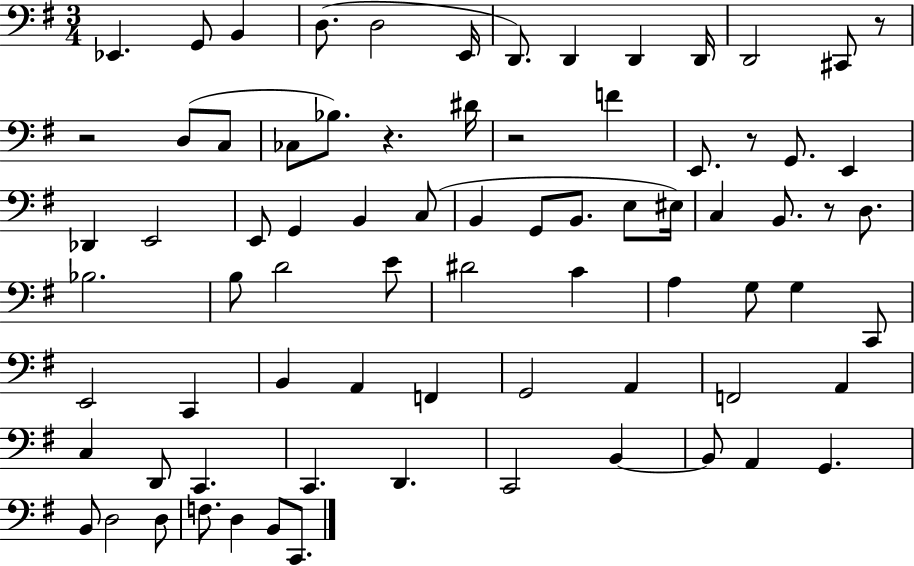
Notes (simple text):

Eb2/q. G2/e B2/q D3/e. D3/h E2/s D2/e. D2/q D2/q D2/s D2/h C#2/e R/e R/h D3/e C3/e Cb3/e Bb3/e. R/q. D#4/s R/h F4/q E2/e. R/e G2/e. E2/q Db2/q E2/h E2/e G2/q B2/q C3/e B2/q G2/e B2/e. E3/e E#3/s C3/q B2/e. R/e D3/e. Bb3/h. B3/e D4/h E4/e D#4/h C4/q A3/q G3/e G3/q C2/e E2/h C2/q B2/q A2/q F2/q G2/h A2/q F2/h A2/q C3/q D2/e C2/q. C2/q. D2/q. C2/h B2/q B2/e A2/q G2/q. B2/e D3/h D3/e F3/e. D3/q B2/e C2/e.